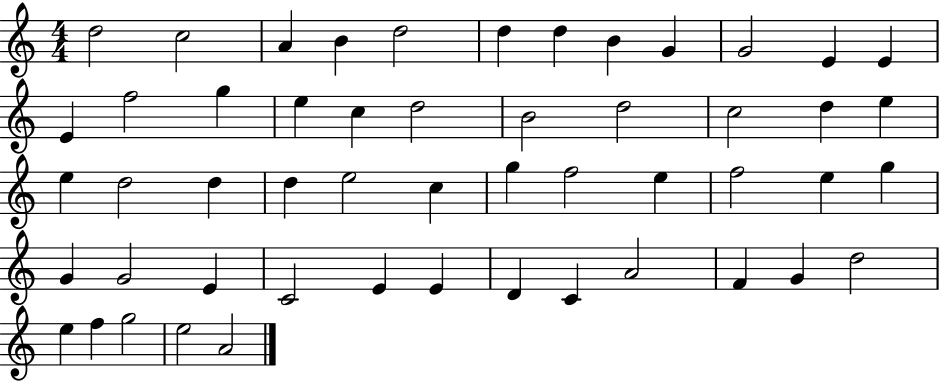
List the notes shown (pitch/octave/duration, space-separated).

D5/h C5/h A4/q B4/q D5/h D5/q D5/q B4/q G4/q G4/h E4/q E4/q E4/q F5/h G5/q E5/q C5/q D5/h B4/h D5/h C5/h D5/q E5/q E5/q D5/h D5/q D5/q E5/h C5/q G5/q F5/h E5/q F5/h E5/q G5/q G4/q G4/h E4/q C4/h E4/q E4/q D4/q C4/q A4/h F4/q G4/q D5/h E5/q F5/q G5/h E5/h A4/h